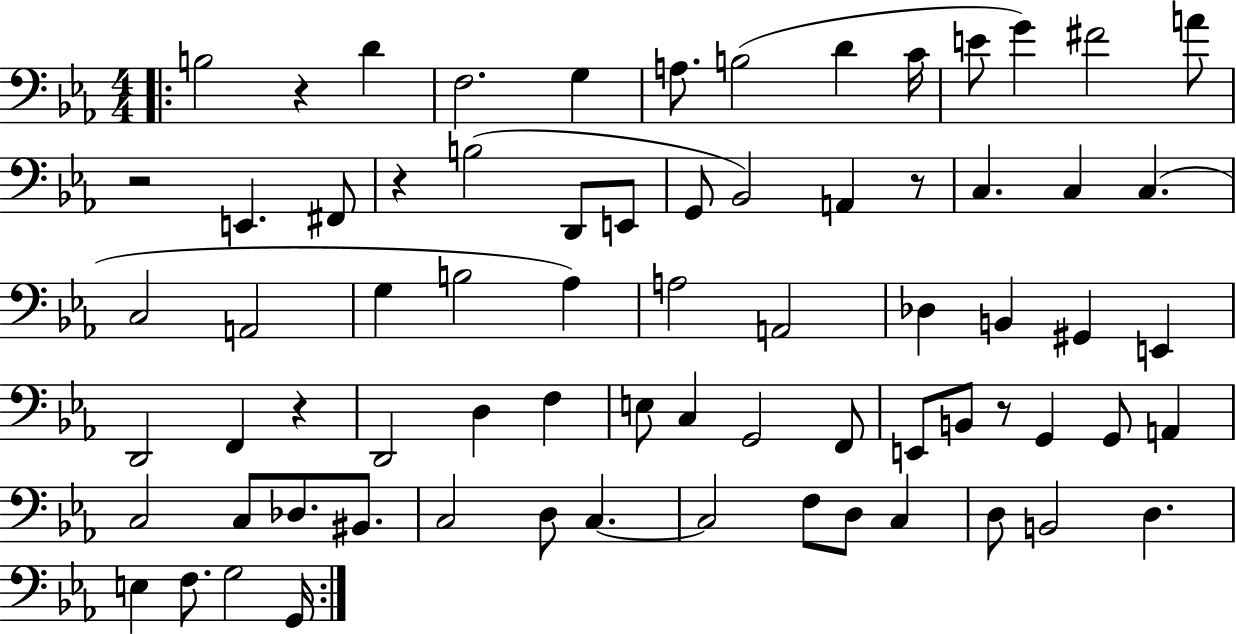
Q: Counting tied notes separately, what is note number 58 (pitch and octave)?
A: D3